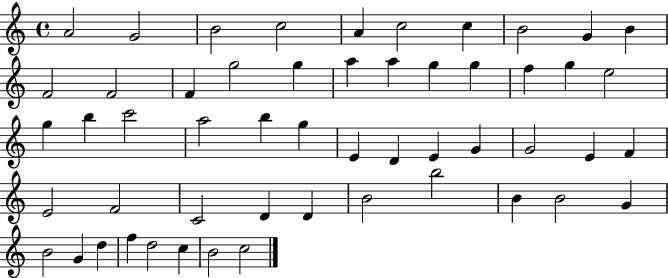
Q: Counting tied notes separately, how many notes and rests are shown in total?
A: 53